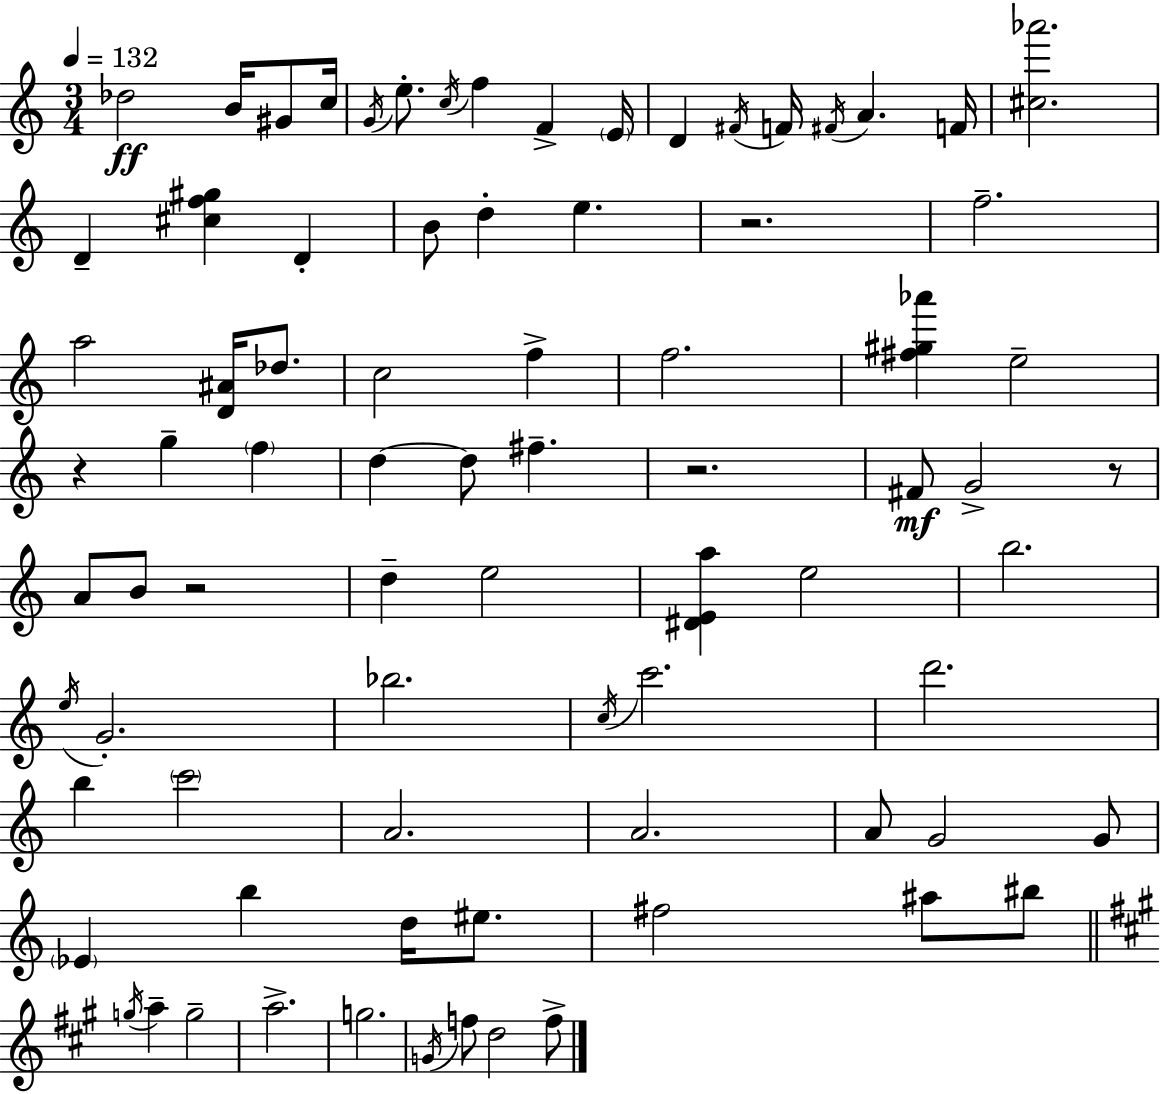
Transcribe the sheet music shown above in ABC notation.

X:1
T:
M:3/4
L:1/8
Q:1/4=132
K:C
!ff!_d4 B/2 ^G c/2 | {/G/2} .e3/2 {/c/2} f2 !accent!F2 E/2 | D2 {/^F/2} =F/2 {/^F/2} A3 =F/2 | [^c_a']6 |
!tenuto!D2 [^cf^g]2 .D2 | B .d2 e3 | z6 | !tenuto!f6 |
a4 [D^A]/2 _d3/2 | c4 !accent!f2 | f6 | [^f^g_a']2 !tenuto!e4 |
z2 !tenuto!g2 f2 | d2- d !tenuto!^f3 | z6 | !mf!^F !accent!G4 z |
A B z4 | !tenuto!d2 e4 | [^DEa]2 e4 | b6 |
{/e/2} .G6 | _b6 | {/c/2} c'6 | d'6 |
b2 c'4 | A6 | A6 | A G4 G |
_E2 b2 d/2 ^e3/2 | ^f4 ^a ^b ||
K:A
{/=g/2} !tenuto!a2 !tenuto!=g4 | !accent!a6 | =g6 | {/=G/2} =f d4 !accent!=f |]